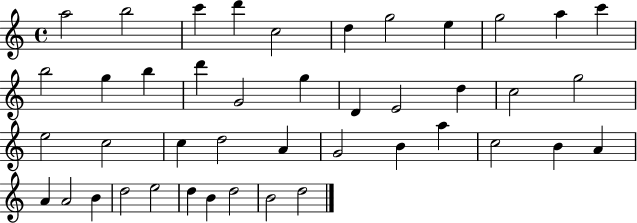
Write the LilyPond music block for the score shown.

{
  \clef treble
  \time 4/4
  \defaultTimeSignature
  \key c \major
  a''2 b''2 | c'''4 d'''4 c''2 | d''4 g''2 e''4 | g''2 a''4 c'''4 | \break b''2 g''4 b''4 | d'''4 g'2 g''4 | d'4 e'2 d''4 | c''2 g''2 | \break e''2 c''2 | c''4 d''2 a'4 | g'2 b'4 a''4 | c''2 b'4 a'4 | \break a'4 a'2 b'4 | d''2 e''2 | d''4 b'4 d''2 | b'2 d''2 | \break \bar "|."
}